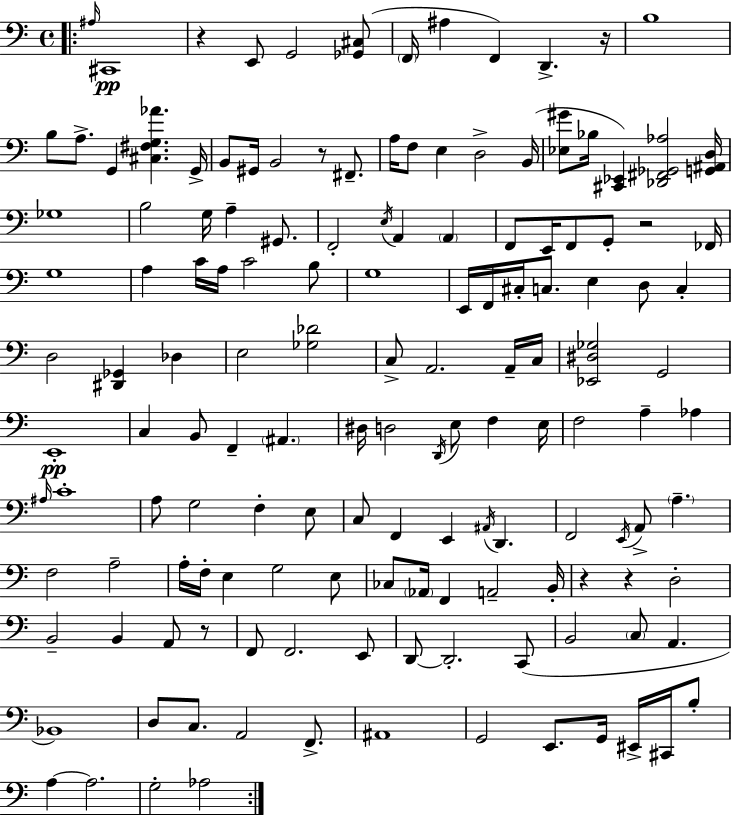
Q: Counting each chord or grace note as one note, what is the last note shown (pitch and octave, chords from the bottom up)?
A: Ab3